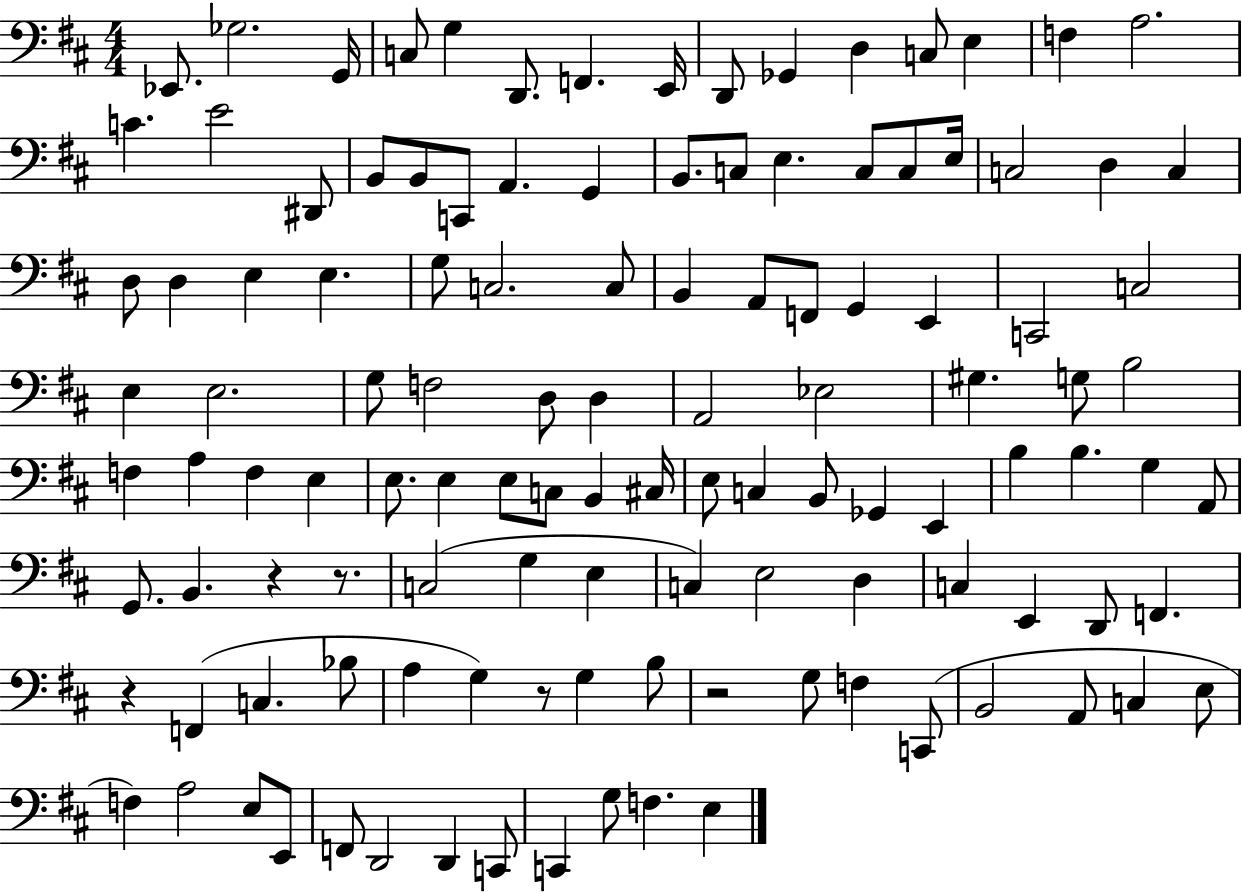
Eb2/e. Gb3/h. G2/s C3/e G3/q D2/e. F2/q. E2/s D2/e Gb2/q D3/q C3/e E3/q F3/q A3/h. C4/q. E4/h D#2/e B2/e B2/e C2/e A2/q. G2/q B2/e. C3/e E3/q. C3/e C3/e E3/s C3/h D3/q C3/q D3/e D3/q E3/q E3/q. G3/e C3/h. C3/e B2/q A2/e F2/e G2/q E2/q C2/h C3/h E3/q E3/h. G3/e F3/h D3/e D3/q A2/h Eb3/h G#3/q. G3/e B3/h F3/q A3/q F3/q E3/q E3/e. E3/q E3/e C3/e B2/q C#3/s E3/e C3/q B2/e Gb2/q E2/q B3/q B3/q. G3/q A2/e G2/e. B2/q. R/q R/e. C3/h G3/q E3/q C3/q E3/h D3/q C3/q E2/q D2/e F2/q. R/q F2/q C3/q. Bb3/e A3/q G3/q R/e G3/q B3/e R/h G3/e F3/q C2/e B2/h A2/e C3/q E3/e F3/q A3/h E3/e E2/e F2/e D2/h D2/q C2/e C2/q G3/e F3/q. E3/q